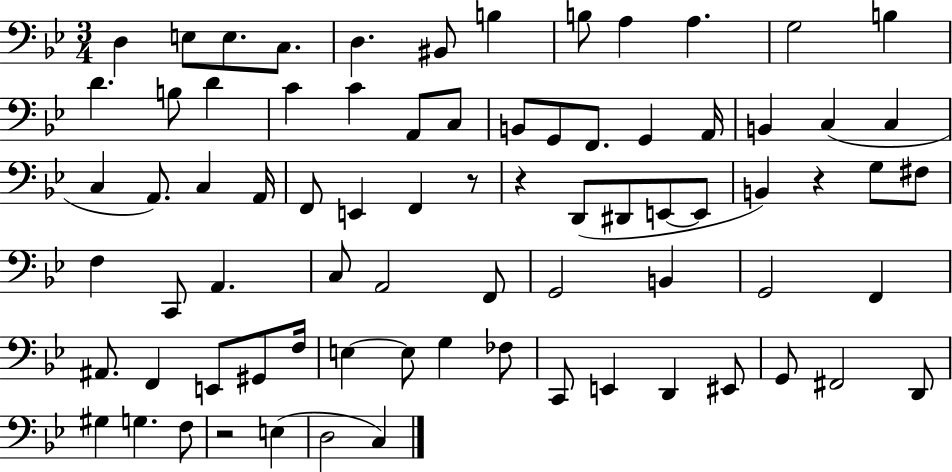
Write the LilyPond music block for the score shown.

{
  \clef bass
  \numericTimeSignature
  \time 3/4
  \key bes \major
  d4 e8 e8. c8. | d4. bis,8 b4 | b8 a4 a4. | g2 b4 | \break d'4. b8 d'4 | c'4 c'4 a,8 c8 | b,8 g,8 f,8. g,4 a,16 | b,4 c4( c4 | \break c4 a,8.) c4 a,16 | f,8 e,4 f,4 r8 | r4 d,8( dis,8 e,8~ e,8 | b,4) r4 g8 fis8 | \break f4 c,8 a,4. | c8 a,2 f,8 | g,2 b,4 | g,2 f,4 | \break ais,8. f,4 e,8 gis,8 f16 | e4~ e8 g4 fes8 | c,8 e,4 d,4 eis,8 | g,8 fis,2 d,8 | \break gis4 g4. f8 | r2 e4( | d2 c4) | \bar "|."
}